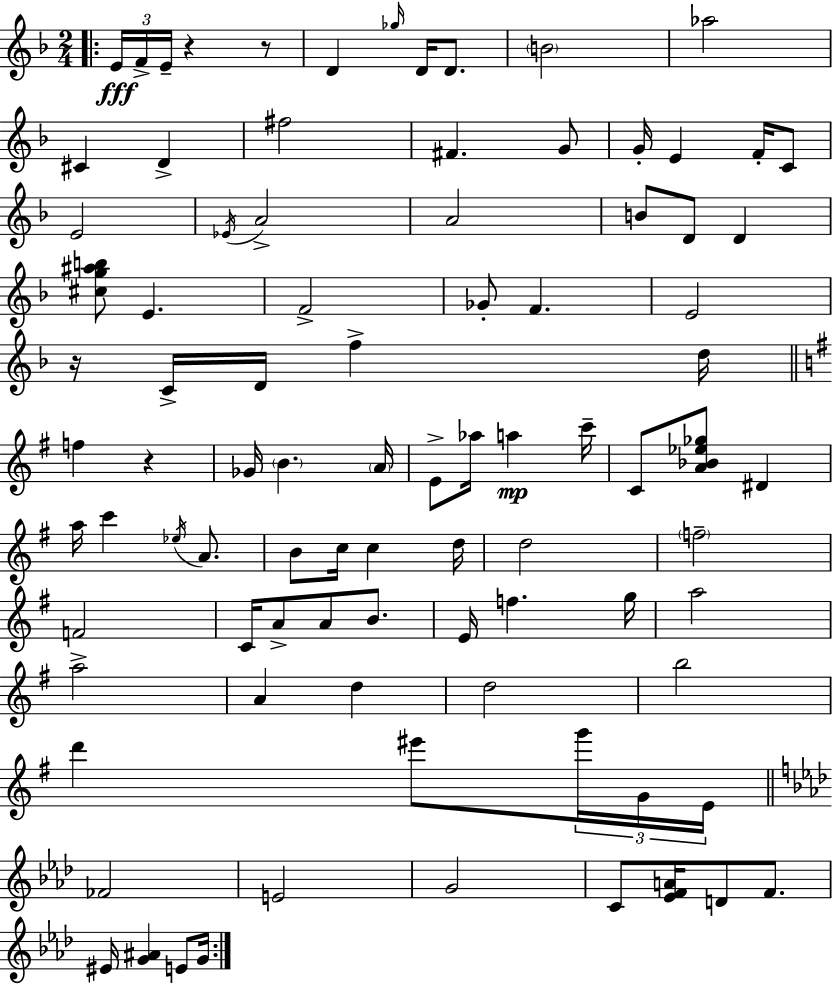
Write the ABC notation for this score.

X:1
T:
M:2/4
L:1/8
K:Dm
|: (3!fff!E/2 !accent!F/2 !tenuto!E/2 z2 z | D2 {_g/2} D/2 D3/2 | =B4 | _a4 |
^C2 !accent!D2 | ^f4 | ^F3 G | .G/2 E2 .F/2 C |
E4 | {/_E/2} !accent!A4 | A4 | =B D D2 |
[^cg^a=b] E3 | !accent!F4 | ._G F3 | E4 |
z/2 !accent!C/2 D/2 !accent!f2 d/2 ||
K:G
=f2 z2 | _G/2 B3 A/2 | !accent!E _a/2 !mp!=a2 !tenuto!c'/2 | C [A_B_e_g] ^D2 |
a/2 c'2 {/_e/2} A3/2 | B c/2 c2 d/2 | d4 | !tenuto!=f4 |
=F4 | C/2 !accent!A A B3/2 | E/2 =f3 g/2 | a4 |
!accent!a4 | A2 d2 | d4 | b4 |
d'2 ^e' (3g'/2 G/2 =E/2 ||
K:Ab
_F4 | =E4 | G4 | C [EF=A]/2 =D F3/2 |
^E/2 [G^A]2 =E G/2 :|